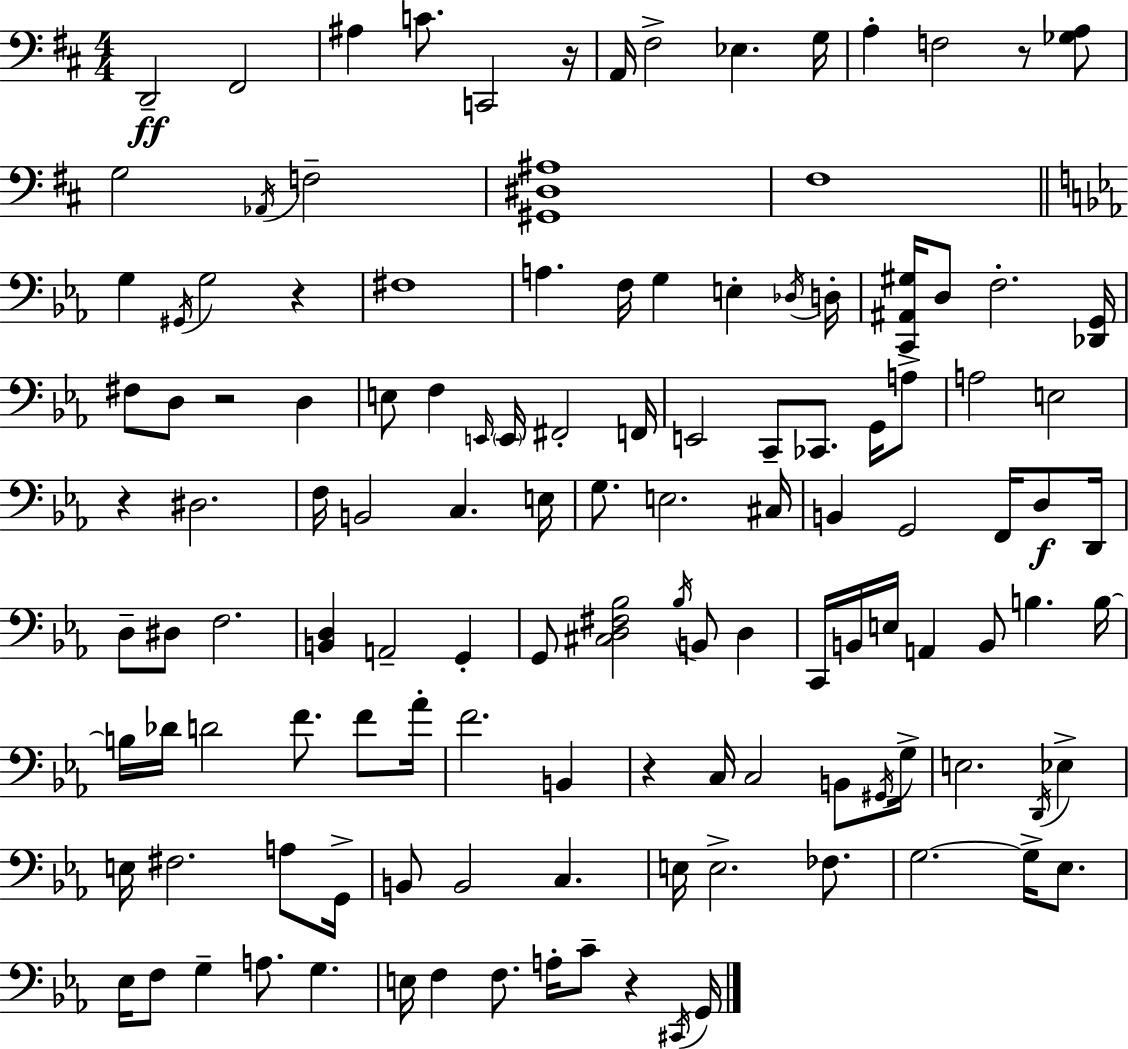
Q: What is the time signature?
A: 4/4